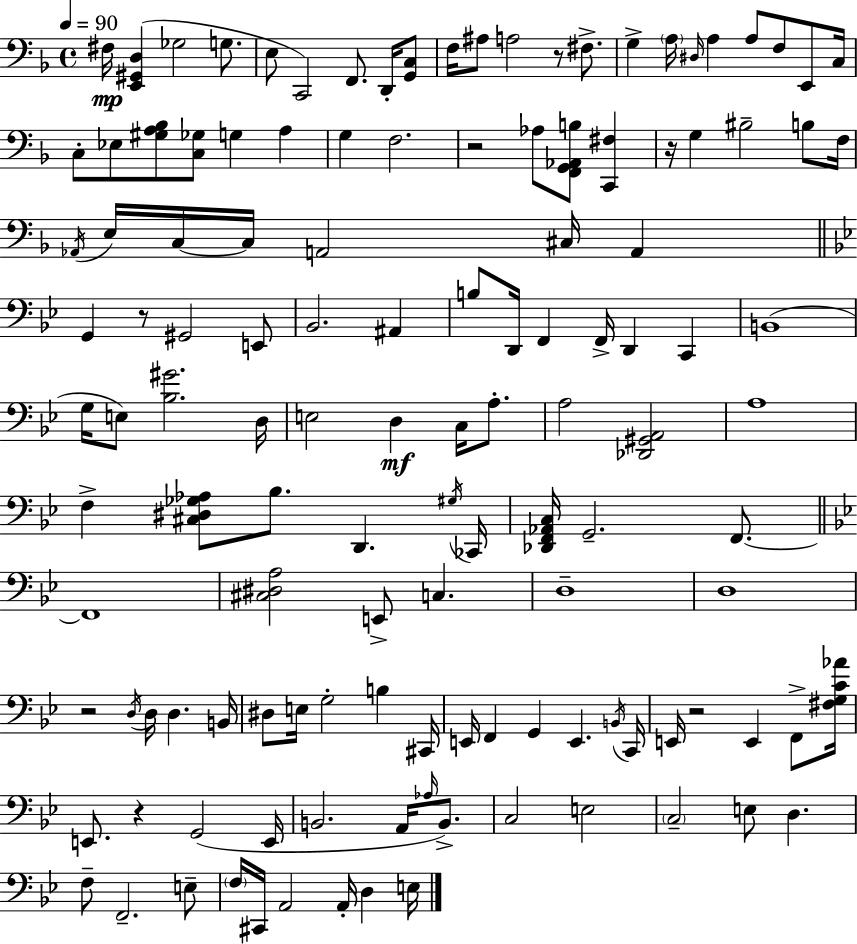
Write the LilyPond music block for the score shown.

{
  \clef bass
  \time 4/4
  \defaultTimeSignature
  \key f \major
  \tempo 4 = 90
  fis16\mp <e, gis, d>4( ges2 g8. | e8 c,2) f,8. d,16-. <g, c>8 | f16 ais8 a2 r8 fis8.-> | g4-> \parenthesize a16 \grace { dis16 } a4 a8 f8 e,8 c16 | \break c8-. ees8 <gis a bes>8 <c ges>8 g4 a4 | g4 f2. | r2 aes8 <f, g, aes, b>8 <c, fis>4 | r16 g4 bis2-- b8 f16 | \break \acciaccatura { aes,16 } e16 c16~ c16 a,2 cis16 a,4 | \bar "||" \break \key g \minor g,4 r8 gis,2 e,8 | bes,2. ais,4 | b8 d,16 f,4 f,16-> d,4 c,4 | b,1( | \break g16 e8) <bes gis'>2. d16 | e2 d4\mf c16 a8.-. | a2 <des, gis, a,>2 | a1 | \break f4-> <cis dis ges aes>8 bes8. d,4. \acciaccatura { gis16 } ces,16 | <des, f, aes, c>16 g,2.-- f,8.~ | \bar "||" \break \key g \minor f,1 | <cis dis a>2 e,8-> c4. | d1-- | d1 | \break r2 \acciaccatura { d16 } d16 d4. b,16 | dis8 e16 g2-. b4 cis,16 | e,16 f,4 g,4 e,4. \acciaccatura { b,16 } c,16 | e,16 r2 e,4 f,8-> <fis g c' aes'>16 | \break e,8. r4 g,2( e,16 | b,2. a,16 \grace { aes16 } b,8.->) | c2 e2 | \parenthesize c2-- e8 d4. | \break f8-- f,2.-- e8-- | \parenthesize f16 cis,16 a,2 a,16-. d4 e16 | \bar "|."
}